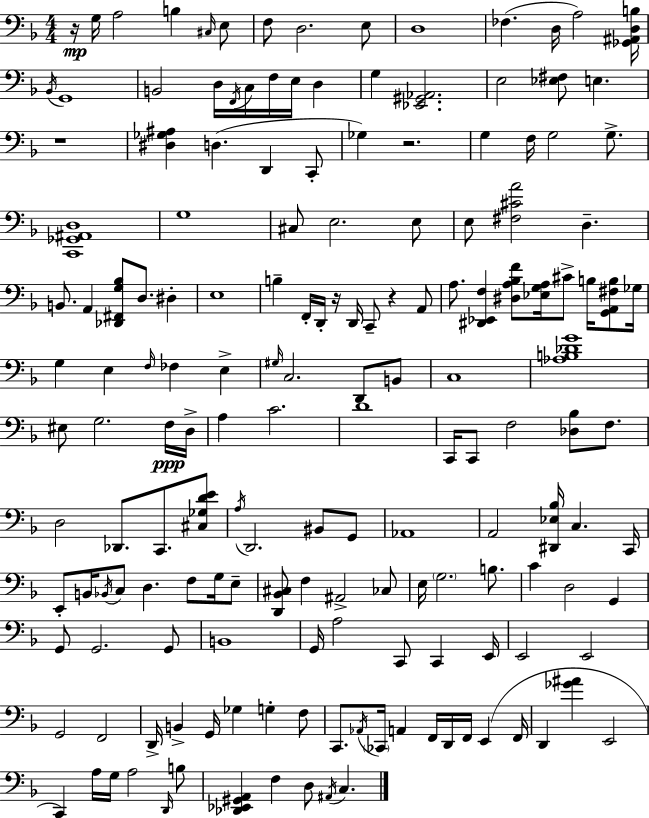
R/s G3/s A3/h B3/q {C#3/s} E3/e F3/e D3/h. E3/e D3/w Fb3/q. D3/s A3/h [Gb2,A#2,D3,B3]/s {Bb2/s} G2/w B2/h D3/s {F2/s} C3/s F3/s E3/s D3/q G3/q [Eb2,G#2,Ab2]/h. E3/h [Eb3,F#3]/e E3/q. R/w [D#3,Gb3,A#3]/q D3/q. D2/q C2/e Gb3/q R/h. G3/q F3/s G3/h G3/e. [C2,Gb2,A#2,D3]/w G3/w C#3/e E3/h. E3/e E3/e [F#3,C#4,A4]/h D3/q. B2/e. A2/q [Db2,F#2,G3,Bb3]/e D3/e. D#3/q E3/w B3/q F2/s D2/s R/s D2/s C2/e R/q A2/e A3/e. [D#2,Eb2,F3]/q [D#3,A3,Bb3,F4]/e [Eb3,G3,A3]/s C#4/e B3/s [G2,A2,F#3,B3]/e Gb3/s G3/q E3/q {F3/s} Fb3/q E3/q {G#3/s} C3/h. D2/e B2/e C3/w [Ab3,B3,Db4,G4]/w E#3/e G3/h. F3/s D3/s A3/q C4/h. D4/w C2/s C2/e F3/h [Db3,Bb3]/e F3/e. D3/h Db2/e. C2/e. [C#3,Gb3,D4,E4]/e {A3/s} D2/h. B#2/e G2/e Ab2/w A2/h [D#2,Eb3,Bb3]/s C3/q. C2/s E2/e B2/s {Bb2/s} C3/e D3/q. F3/e G3/s E3/e [D2,Bb2,C#3]/e F3/q A#2/h Cb3/e E3/s G3/h. B3/e. C4/q D3/h G2/q G2/e G2/h. G2/e B2/w G2/s A3/h C2/e C2/q E2/s E2/h E2/h G2/h F2/h D2/s B2/q G2/s Gb3/q G3/q F3/e C2/e. {Ab2/s} Cb2/s A2/q F2/s D2/s F2/s E2/q F2/s D2/q [Gb4,A#4]/q E2/h C2/q A3/s G3/s A3/h {D2/s} B3/e [Db2,Eb2,G#2,A2]/q F3/q D3/e {A#2/s} C3/q.